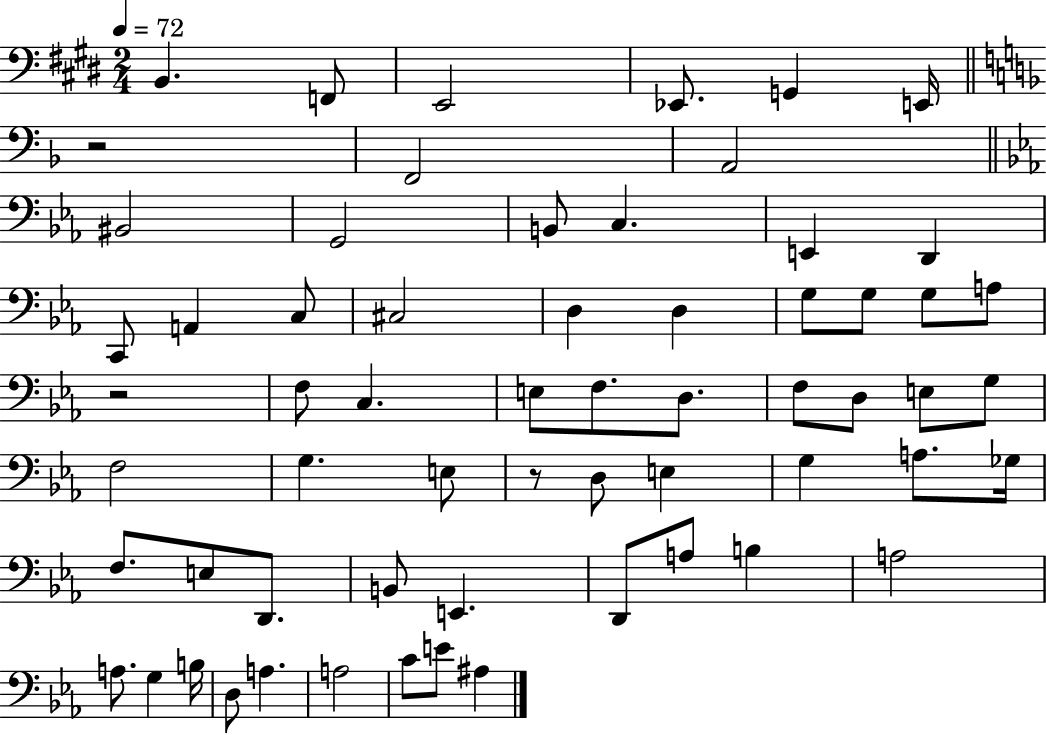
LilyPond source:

{
  \clef bass
  \numericTimeSignature
  \time 2/4
  \key e \major
  \tempo 4 = 72
  b,4. f,8 | e,2 | ees,8. g,4 e,16 | \bar "||" \break \key f \major r2 | f,2 | a,2 | \bar "||" \break \key ees \major bis,2 | g,2 | b,8 c4. | e,4 d,4 | \break c,8 a,4 c8 | cis2 | d4 d4 | g8 g8 g8 a8 | \break r2 | f8 c4. | e8 f8. d8. | f8 d8 e8 g8 | \break f2 | g4. e8 | r8 d8 e4 | g4 a8. ges16 | \break f8. e8 d,8. | b,8 e,4. | d,8 a8 b4 | a2 | \break a8. g4 b16 | d8 a4. | a2 | c'8 e'8 ais4 | \break \bar "|."
}